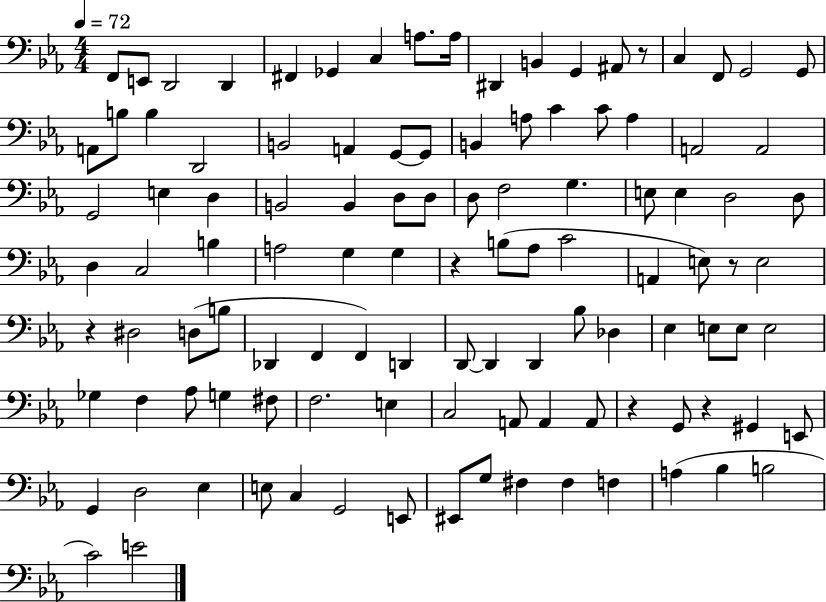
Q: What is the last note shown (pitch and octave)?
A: E4